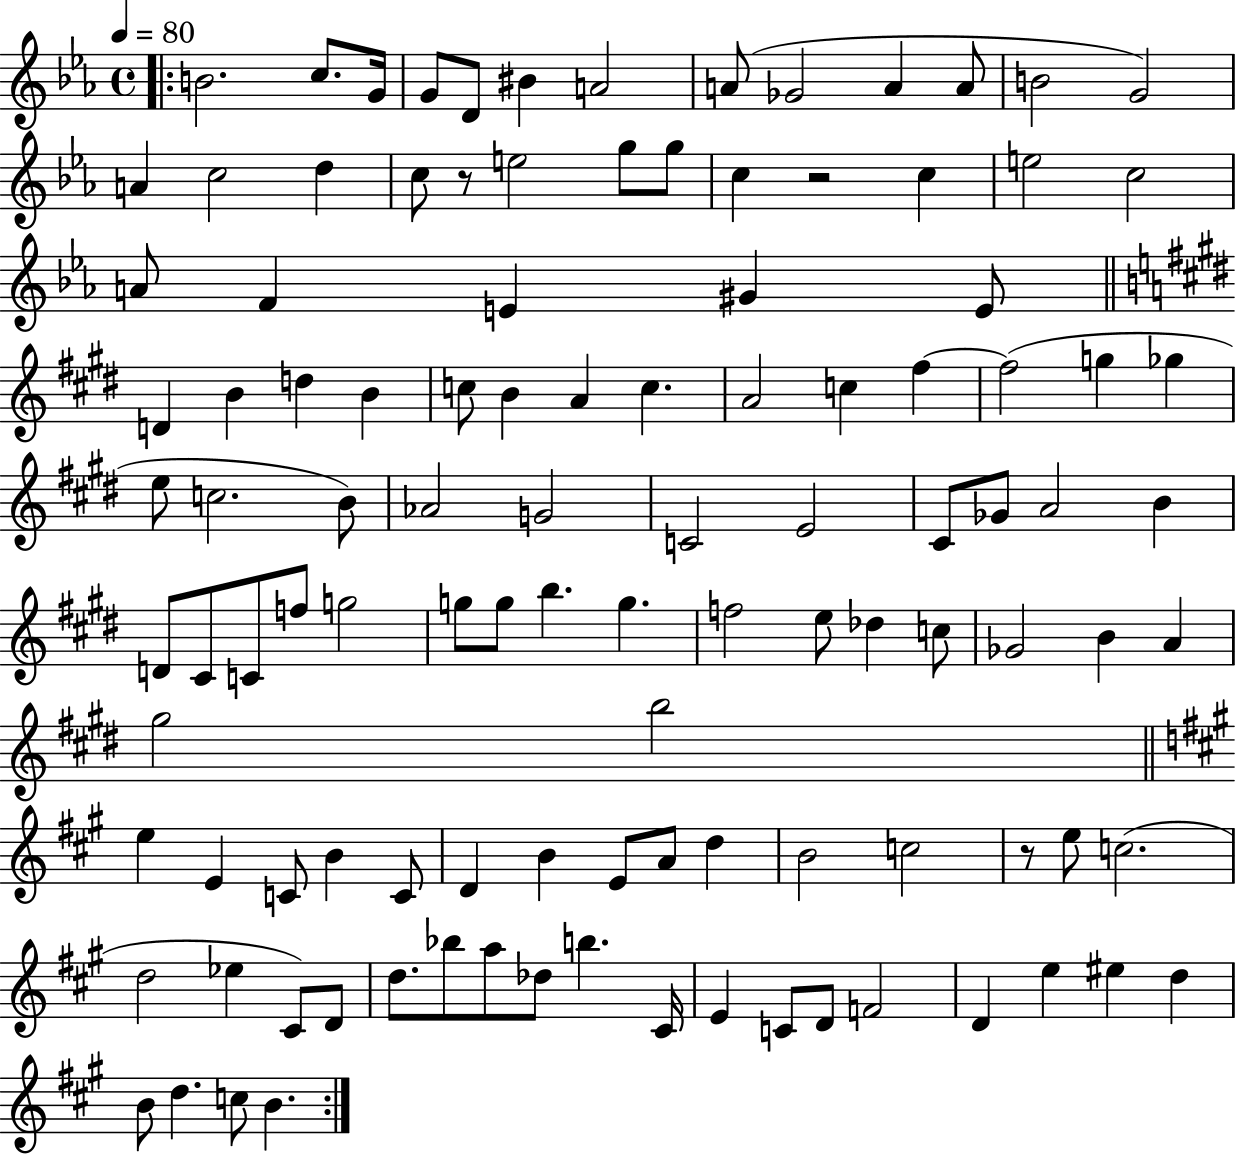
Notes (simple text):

B4/h. C5/e. G4/s G4/e D4/e B#4/q A4/h A4/e Gb4/h A4/q A4/e B4/h G4/h A4/q C5/h D5/q C5/e R/e E5/h G5/e G5/e C5/q R/h C5/q E5/h C5/h A4/e F4/q E4/q G#4/q E4/e D4/q B4/q D5/q B4/q C5/e B4/q A4/q C5/q. A4/h C5/q F#5/q F#5/h G5/q Gb5/q E5/e C5/h. B4/e Ab4/h G4/h C4/h E4/h C#4/e Gb4/e A4/h B4/q D4/e C#4/e C4/e F5/e G5/h G5/e G5/e B5/q. G5/q. F5/h E5/e Db5/q C5/e Gb4/h B4/q A4/q G#5/h B5/h E5/q E4/q C4/e B4/q C4/e D4/q B4/q E4/e A4/e D5/q B4/h C5/h R/e E5/e C5/h. D5/h Eb5/q C#4/e D4/e D5/e. Bb5/e A5/e Db5/e B5/q. C#4/s E4/q C4/e D4/e F4/h D4/q E5/q E#5/q D5/q B4/e D5/q. C5/e B4/q.